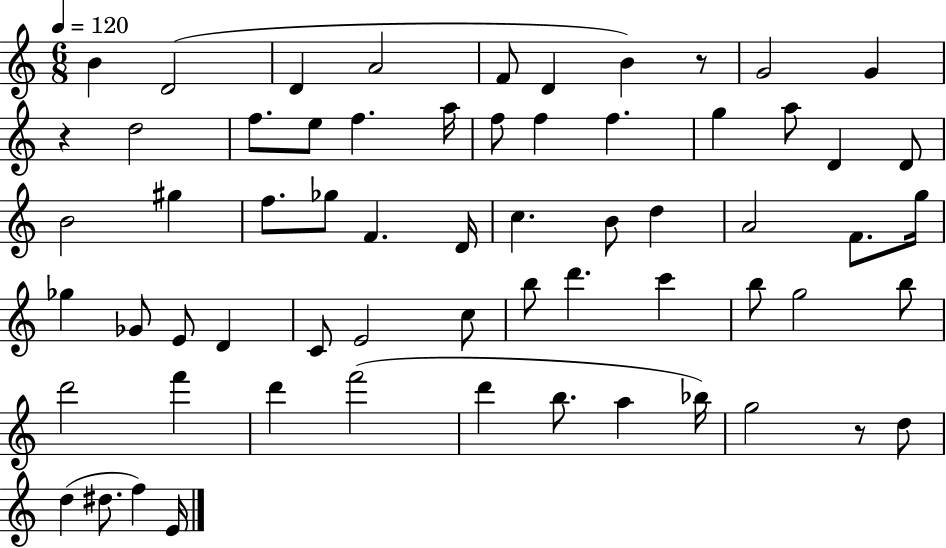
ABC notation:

X:1
T:
M:6/8
L:1/8
Q:1/4=120
K:C
B2 (D4 | D2 A4 | F D2 B2) z | G4 G2 |
z2 d4 | f3/2 e f3 a/2 | f f2 f3 | g2 a D2 D |
B4 ^g2 | f3/2 _g F3 D/2 | c3 B d2 | A4 F3/2 g/2 |
_g2 _G E D2 | C E4 c | b d'3 c'2 | b g4 b |
d'4 f'2 | d'2 (f'4 | d'2 b3/2 a2 _b/2) | g4 z d |
(d2 ^d3/2 f2) E/2 |]